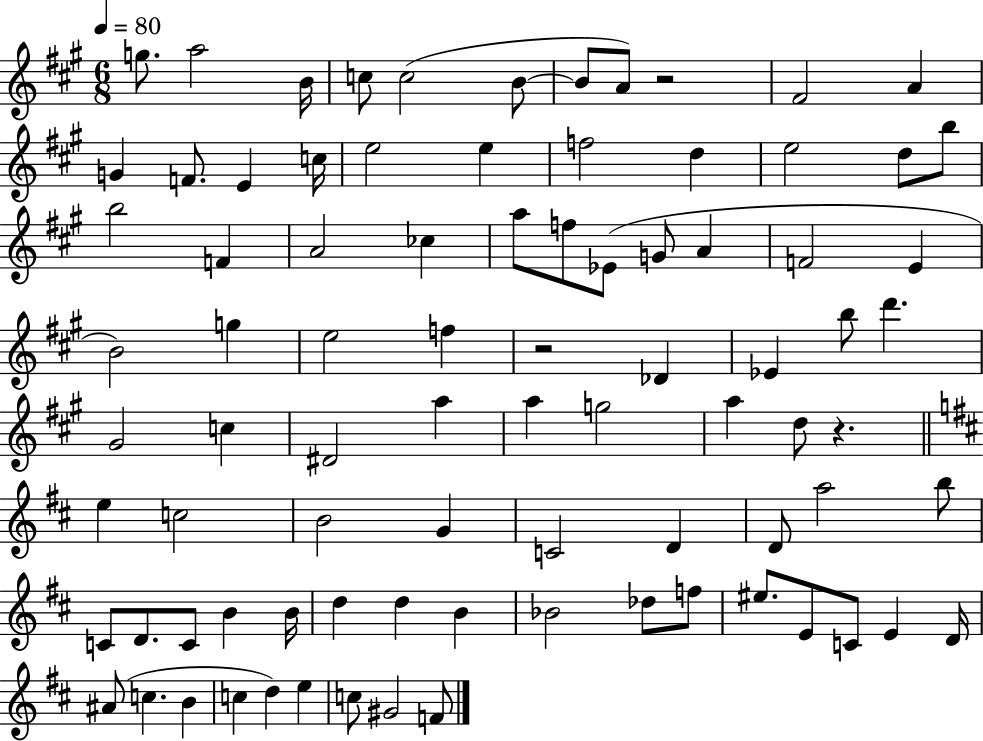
X:1
T:
M:6/8
L:1/8
Q:1/4=80
K:A
=g3/2 a4 B/2 | =c (=c4 B- | B A) z4 | F4 A2 |
=G2 =F3/2 E2 =c/2 | e4 e2 | =f4 d2 | e4 d b |
b4 =F2 | A4 _c2 | a =f (_E =G A2 | =F4 E2 |
B4) =g2 | e4 =f2 | z4 _D2 | _E2 b d'3 |
G4 =c2 | ^D4 a2 | a2 =g4 | a2 d z3 ||
K:D
e2 =c4 | B4 G2 | =C4 D2 | D a4 b |
=C D3/2 =C B2 B/2 | d2 d2 B2 | _B4 _d =f | ^e3/2 =E =C =E2 D/2 |
(^A =c3 B2 | =c2 d2) e2 | =c ^G4 =F |]